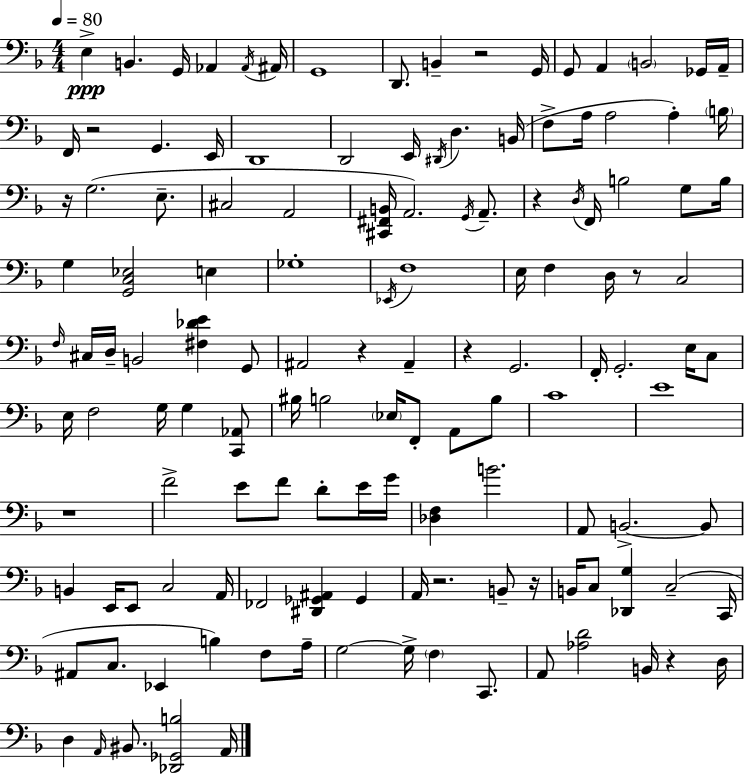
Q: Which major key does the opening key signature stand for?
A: F major